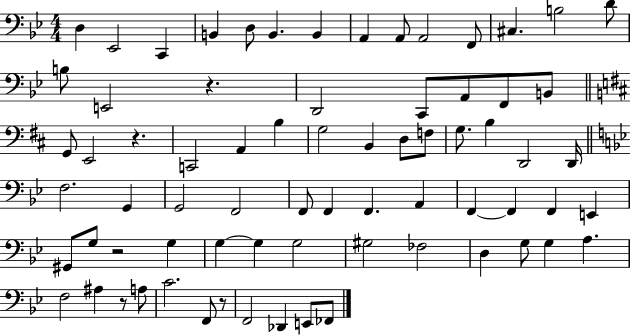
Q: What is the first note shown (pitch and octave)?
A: D3